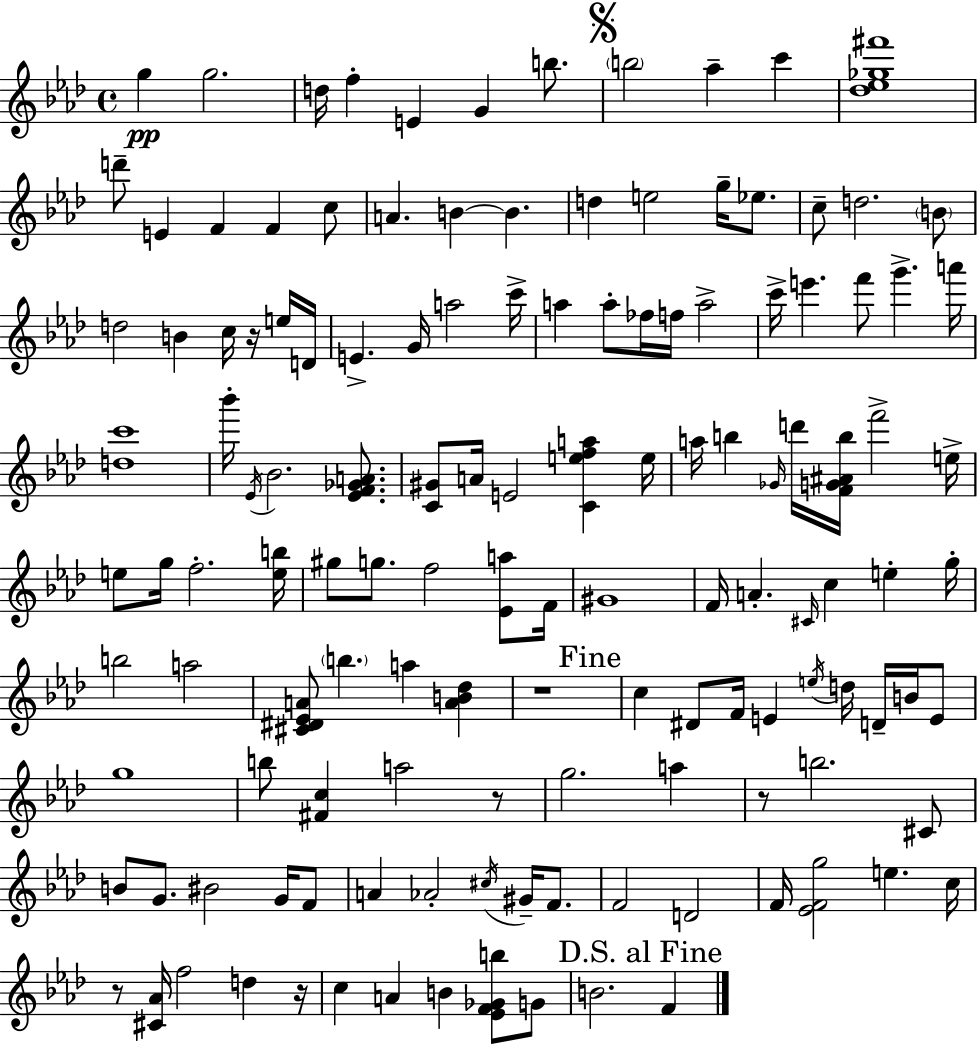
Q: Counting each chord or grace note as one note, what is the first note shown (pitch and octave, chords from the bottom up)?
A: G5